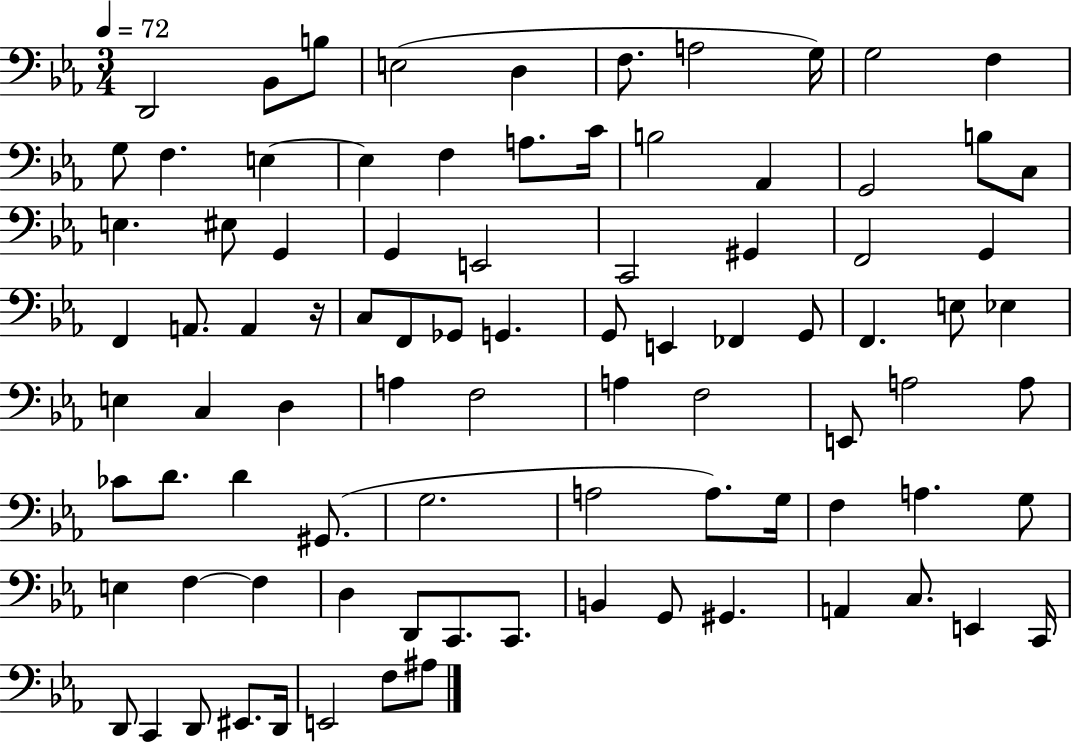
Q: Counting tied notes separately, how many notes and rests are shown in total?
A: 89